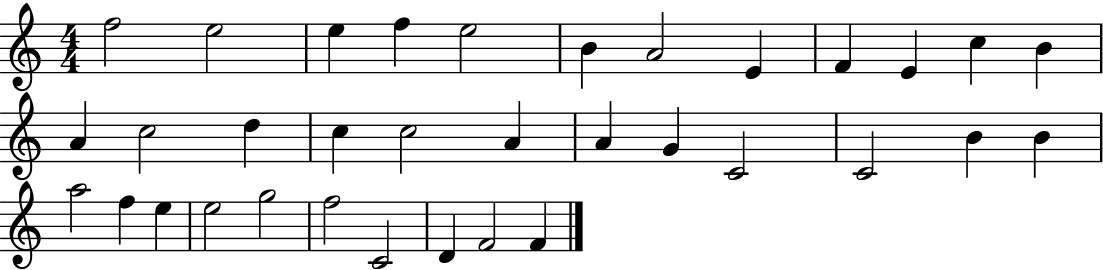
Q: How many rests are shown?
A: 0